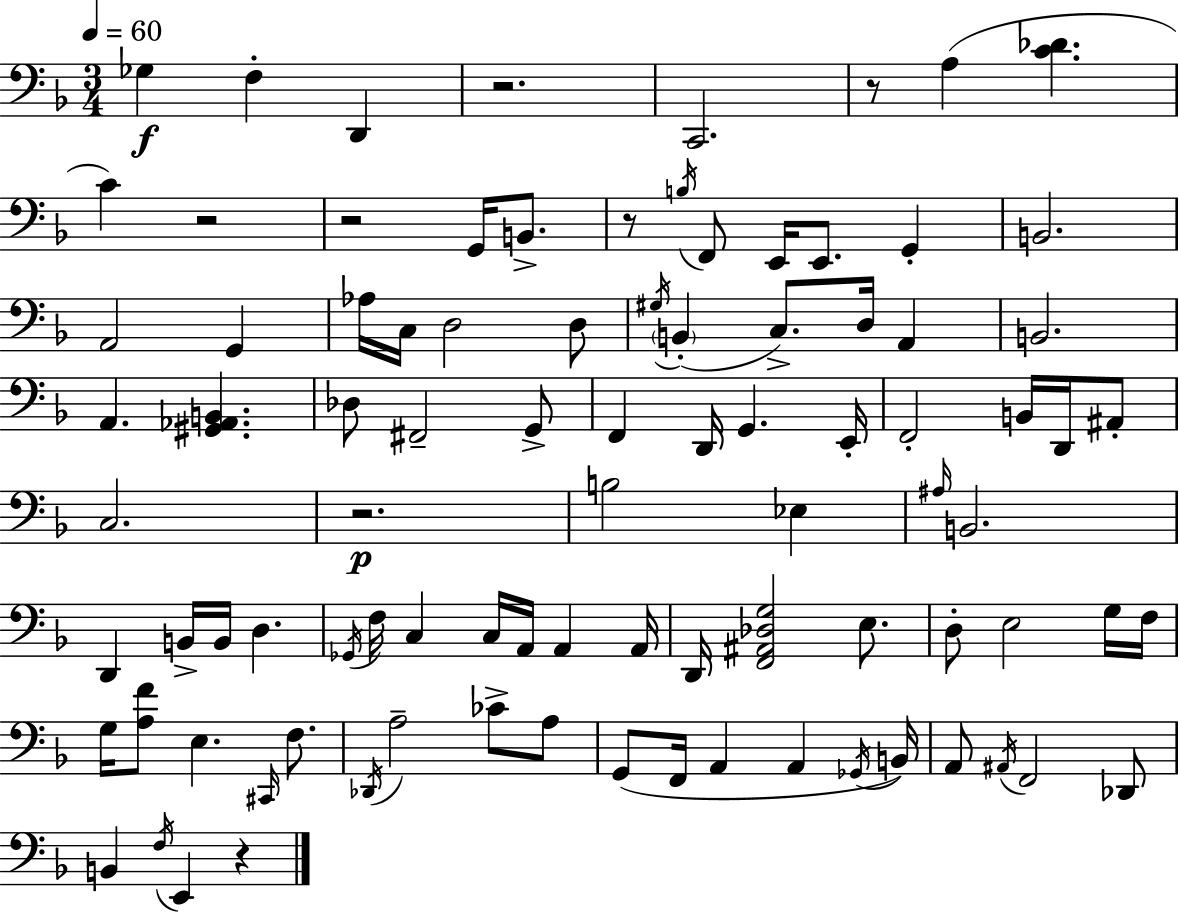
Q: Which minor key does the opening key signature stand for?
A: D minor